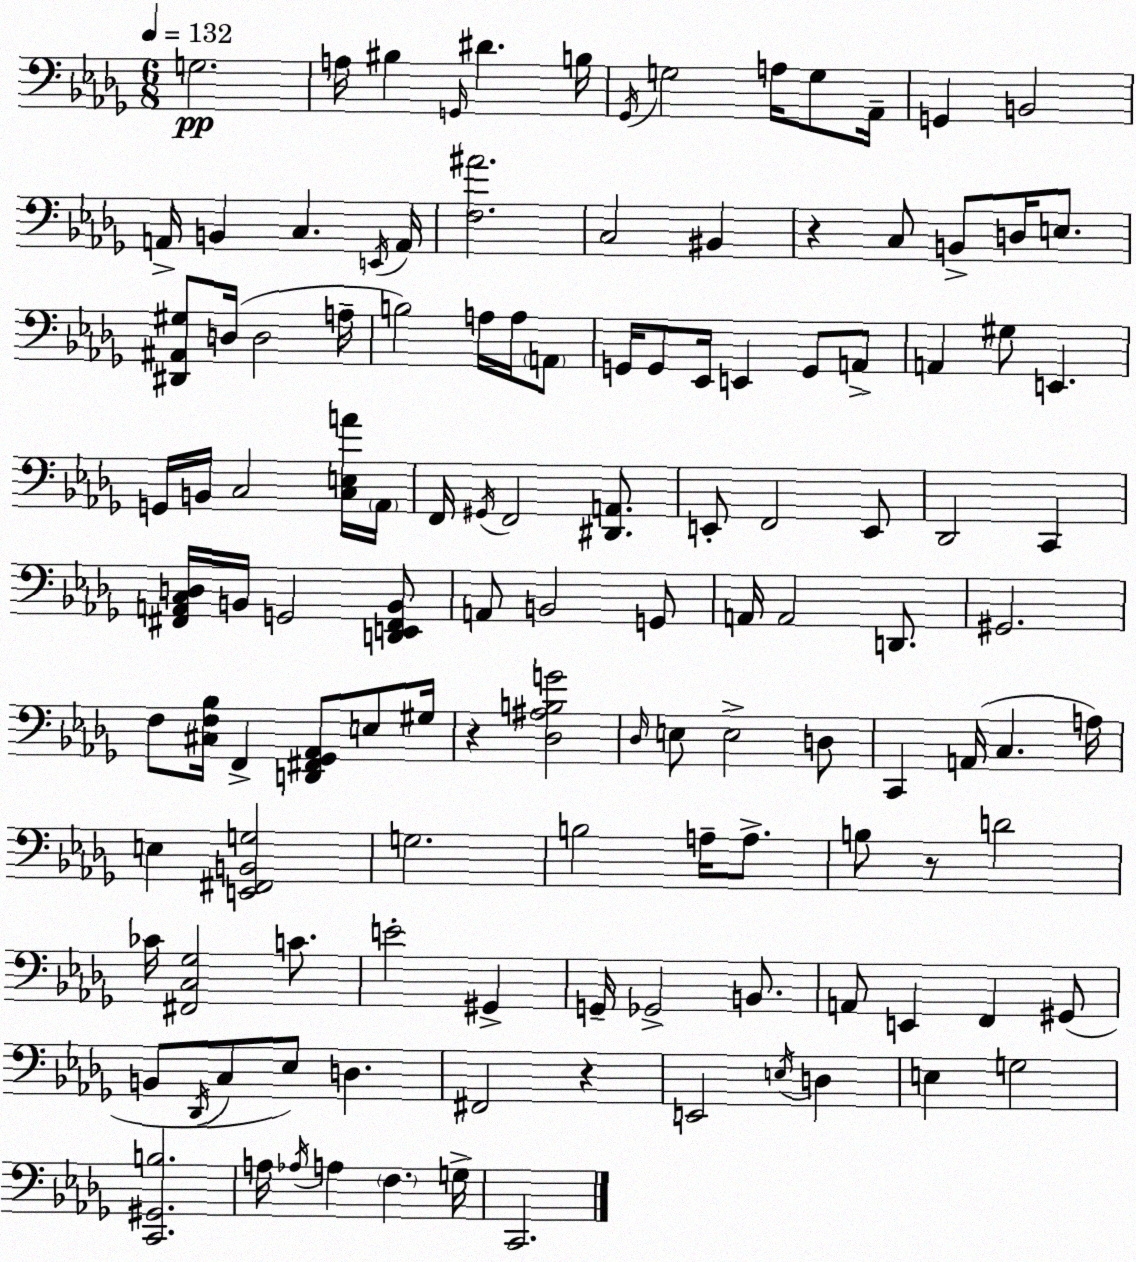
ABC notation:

X:1
T:
M:6/8
L:1/8
Q:1/4=132
K:Bbm clef=bass
!pp!=G,6 | =A,/2 ^B,2 {=G,,/2} ^D3 =B,/2 | {/G,,/2} =G,4 =A,/2 =G, !tenuto!_A,,/2 | =G,,2 =B,,4 |
!accent!=A,,/2 =B,,2 C,3 {/=E,,/2} =A,,/2 | [F,^A]6 | C,4 ^B,,2 | z2 C, !accent!=B,, =D,/2 =E,3/2 |
[^D,,^A,,^G,] (=D,/2 =D,4 !tenuto!=A,/2 | =B,4) =A,/2 =A,/2 =A,, | =G,,/2 =G,, E,,/2 =E,,2 =G,, !accent!=A,, | =A,,2 ^G, =E,,3 |
=G,,/2 =B,,/2 C,4 [C,=E,=A]/2 _A,,/2 | F,,/2 {/^G,,/2} F,,4 [^D,,=A,,]3/2 | .=E,, F,,4 =E,, | D,,4 C,,2 |
[^F,,=A,,C,=D,]/2 =B,,/2 =G,,4 [=D,,=E,,^F,,=B,,] | =A,, =B,,4 =G,, | =A,,/2 =A,,4 =D,,3/2 | ^G,,6 |
F, [^C,F,B,]/2 !accent!F,,2 [=D,,^F,,G,,A,,] =E, ^G,/2 | z2 [D,^A,=B,=G]4 | {D,/2} =E, !accent!=E,4 =D, | C,,2 (=A,,/2 C,3 =A,/2) |
=E,2 [=E,,^F,,=B,,=G,]4 | =G,6 | =B,4 !tenuto!=A,/2 !accent!=A,3/2 | =B, z =D4 |
_C/2 [^F,,=C,G,]4 =C3/2 | .=E4 !accent!^G,,2 | !tenuto!=G,,/2 !accent!_G,,4 =B,,3/2 | =A,, =E,,2 F,,2 (^G,, |
=B,, {/D,,/2} C, E,) =D,3 | ^F,,4 z2 | =E,,4 {/=E,/2} =D,2 | =E,2 =G,4 |
[C,,^G,,=B,]6 | =A,/2 {/_A,/2} =A,2 F,3 !accent!=G,/2 | C,,6 |]